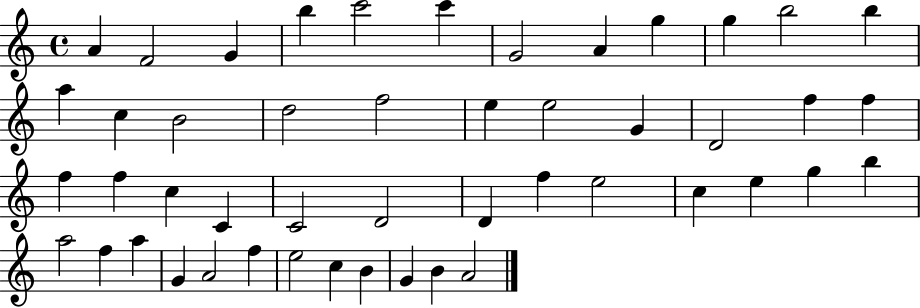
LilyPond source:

{
  \clef treble
  \time 4/4
  \defaultTimeSignature
  \key c \major
  a'4 f'2 g'4 | b''4 c'''2 c'''4 | g'2 a'4 g''4 | g''4 b''2 b''4 | \break a''4 c''4 b'2 | d''2 f''2 | e''4 e''2 g'4 | d'2 f''4 f''4 | \break f''4 f''4 c''4 c'4 | c'2 d'2 | d'4 f''4 e''2 | c''4 e''4 g''4 b''4 | \break a''2 f''4 a''4 | g'4 a'2 f''4 | e''2 c''4 b'4 | g'4 b'4 a'2 | \break \bar "|."
}